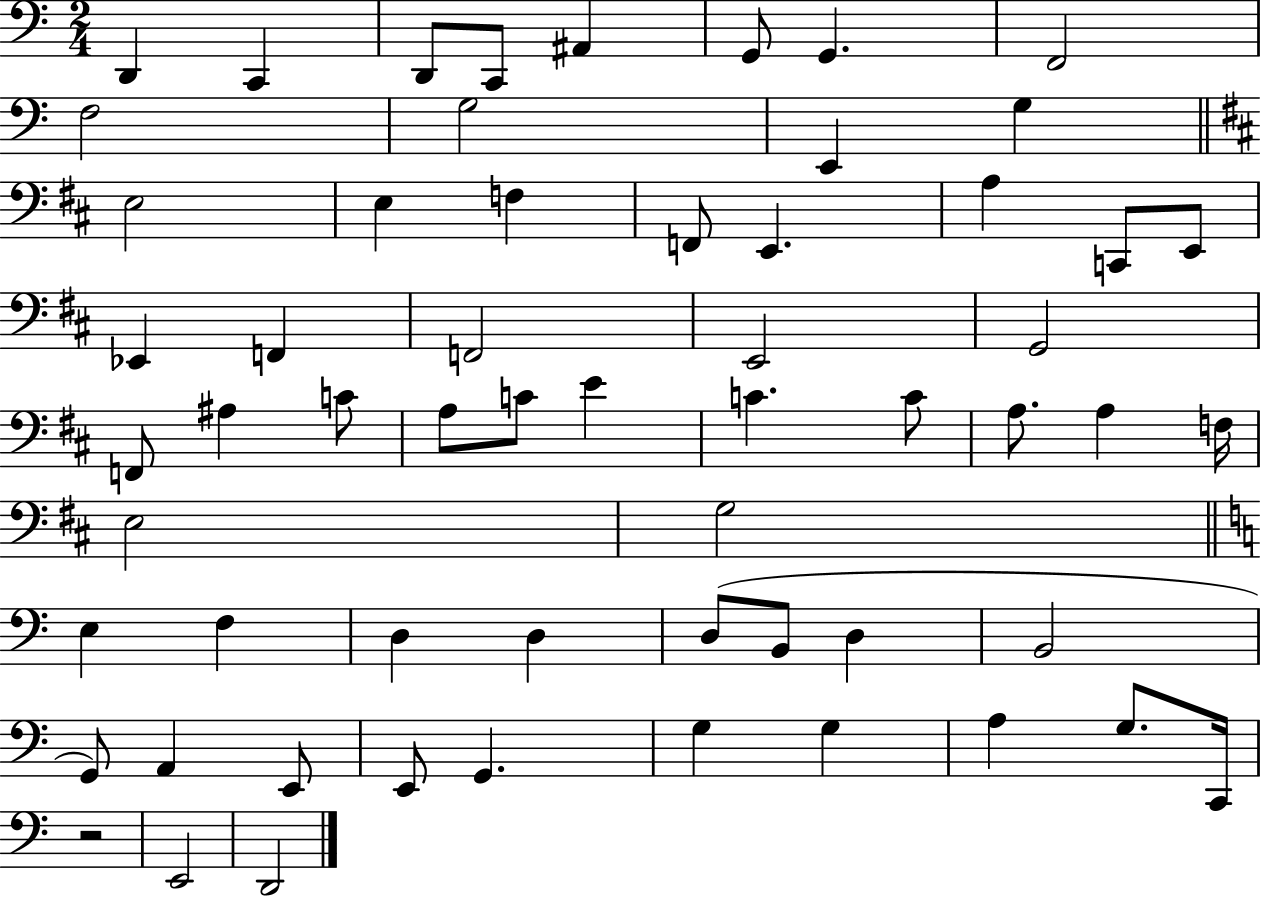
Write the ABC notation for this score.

X:1
T:
M:2/4
L:1/8
K:C clef=bass
D,,2 C,,2 | D,, C,, ^A,,2 | G,, G,,3 | F,,4 |
F,4 | G,4 | E,,2 G,2 ||
K:Bm clef=bass
E,4 | E,2 =F,2 | =F,, E,,3 | A,2 =C,, E,, |
_E,,2 =F,,2 | =F,,4 | E,,4 | G,,4 |
=F,, ^A,2 =C | A, =C E2 | =C3 =C | A,3/2 A,2 =F,/2 |
E,4 | G,4 ||
K:Am clef=bass
E,2 F,2 | D,2 D,2 | (D, B,, D,2 | B,,4 |
G,,) A,,2 E,, | E,, G,,3 | G,2 G,2 | A,2 G,3/2 C,,/2 |
z4 | E,,4 | D,,4 |]